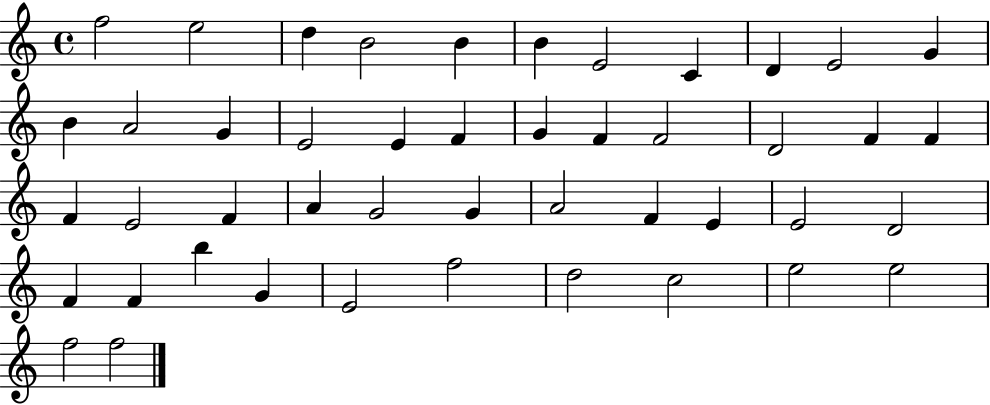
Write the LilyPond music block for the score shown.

{
  \clef treble
  \time 4/4
  \defaultTimeSignature
  \key c \major
  f''2 e''2 | d''4 b'2 b'4 | b'4 e'2 c'4 | d'4 e'2 g'4 | \break b'4 a'2 g'4 | e'2 e'4 f'4 | g'4 f'4 f'2 | d'2 f'4 f'4 | \break f'4 e'2 f'4 | a'4 g'2 g'4 | a'2 f'4 e'4 | e'2 d'2 | \break f'4 f'4 b''4 g'4 | e'2 f''2 | d''2 c''2 | e''2 e''2 | \break f''2 f''2 | \bar "|."
}